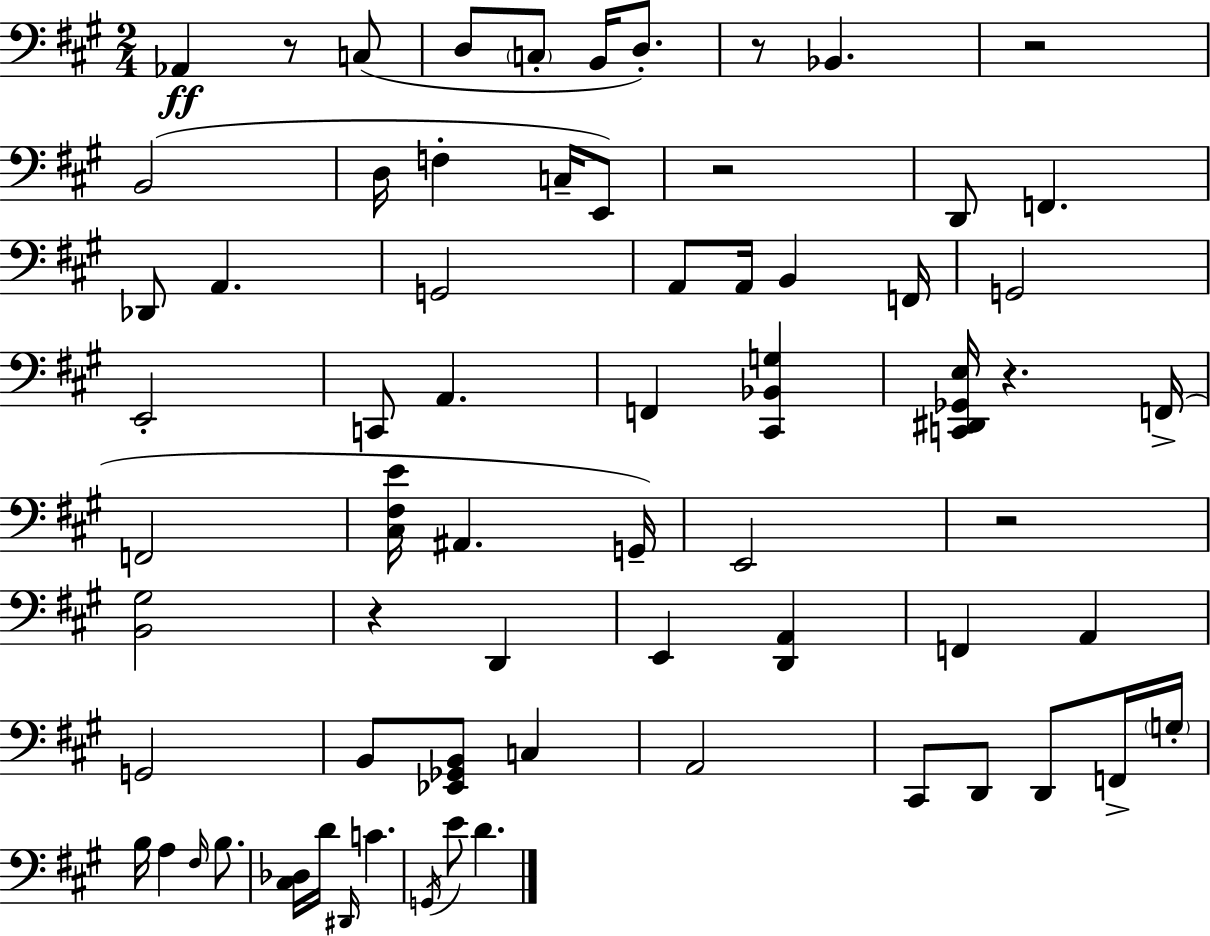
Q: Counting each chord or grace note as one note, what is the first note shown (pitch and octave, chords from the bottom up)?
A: Ab2